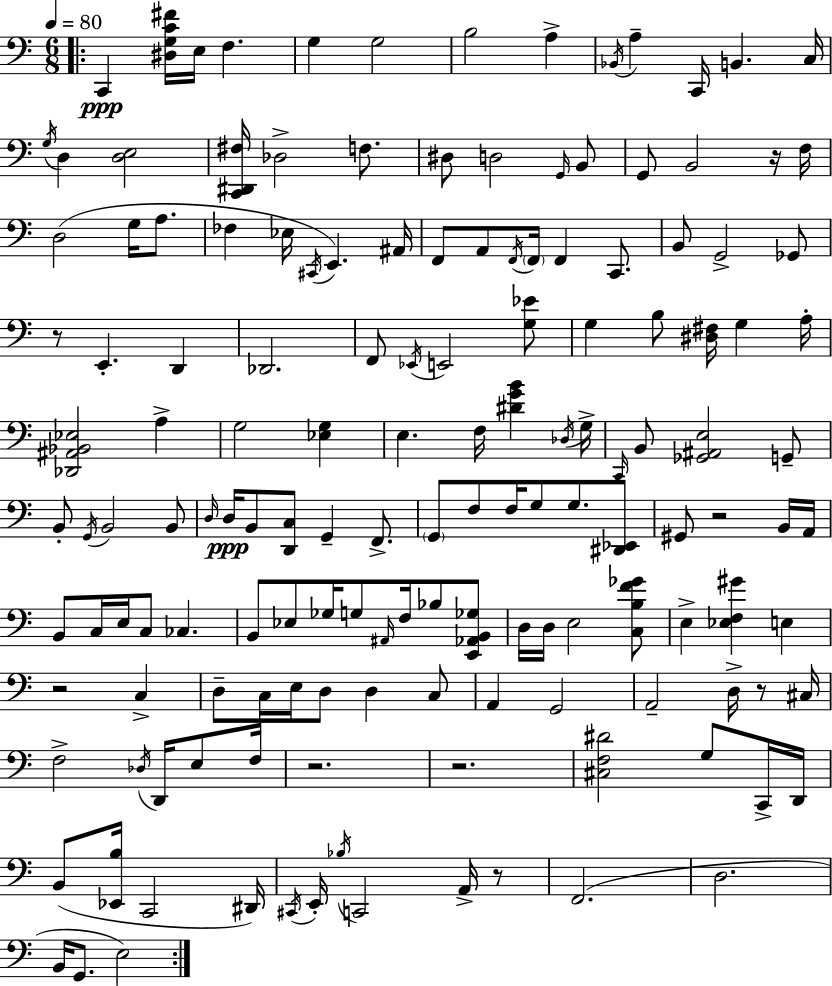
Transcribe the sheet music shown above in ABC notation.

X:1
T:
M:6/8
L:1/8
Q:1/4=80
K:C clef=bass
|: !ppp!C,,2 [^D,G,C^F]/2 E,/2 =F,3 | G,2 G,4 | B,4 !accent!A,2 | {/_B,,/2} !tenuto!A,2 C,,/2 =B,,3 C,/2 |
{/G,/2} D,2 [D,E,]4 | [C,,^D,,^F,]/2 !accent!_D,4 =F,3/2 | ^D, =D,4 {G,,/2} B,, | G,, B,,4 z/2 F,/2 |
(D,4 G,/2 A,3/2 | _F,2 _E,/2 {/^C,,/2} =E,,3) ^A,,/2 | F,, A,, {/F,,/2} F,,/2 F,,2 C,,3/2 | B,, !accent!G,,4 _G,, |
z .E,,3 D,,2 | _D,,6 | F,, {/_E,,/2} =E,,4 [G,_E] | G,2 B, [^D,^F,]/2 G,2 .A,/2 |
[_D,,^A,,_B,,_E,]4 !accent!=A,2 | G,4 [_E,G,]2 | E,3 F,/2 [^DGB]2 {/_D,/2} !accent!G,/2 | {C,,/2} B,, [_G,,^A,,E,]4 !tenuto!=G,, |
.B,, {/G,,/2} B,,4 B,, | {D,/2} !ppp!D,/2 B,, [D,,C,] !tenuto!G,,2 !accent!F,,3/2 | G,, F, F,/2 G, G,3/2 [^D,,_E,,] | ^G,, z4 B,,/2 A,,/2 |
B,, C,/2 E,/2 C, _C,3 | B,, _E, _G,/2 =G, {^A,,/2} F,/2 _B, [=E,,_A,,=B,,_G,] | D,/2 D,/2 E,4 [C,B,F_G] | !accent!E,2 [_E,F,^G]2 =E,2 |
z4 !accent!C,2 | !tenuto!D, C,/2 E,/2 D, D,2 C, | A,,2 G,,4 | !tenuto!A,,4 !accent!D,/2 z ^C,/2 |
!accent!F,4 {/_D,/2} =D,,/2 E, F,/2 | z6 | z6 | [^C,F,^D]4 G, !accent!=C,,/2 =D,,/2 |
(B,, [_E,,B,]/2 C,,4 ^D,,/2) | {/^C,,/2} .E,,/2 {/_B,/2} =C,,4 !accent!A,,/2 z | (F,,6 | D,6 |
B,,/2 G,,3/2 E,4) :|